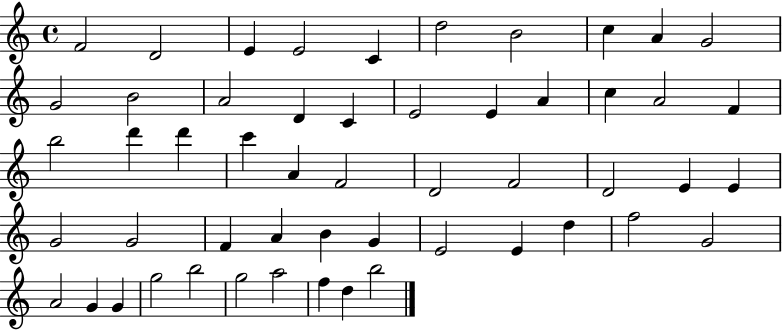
{
  \clef treble
  \time 4/4
  \defaultTimeSignature
  \key c \major
  f'2 d'2 | e'4 e'2 c'4 | d''2 b'2 | c''4 a'4 g'2 | \break g'2 b'2 | a'2 d'4 c'4 | e'2 e'4 a'4 | c''4 a'2 f'4 | \break b''2 d'''4 d'''4 | c'''4 a'4 f'2 | d'2 f'2 | d'2 e'4 e'4 | \break g'2 g'2 | f'4 a'4 b'4 g'4 | e'2 e'4 d''4 | f''2 g'2 | \break a'2 g'4 g'4 | g''2 b''2 | g''2 a''2 | f''4 d''4 b''2 | \break \bar "|."
}